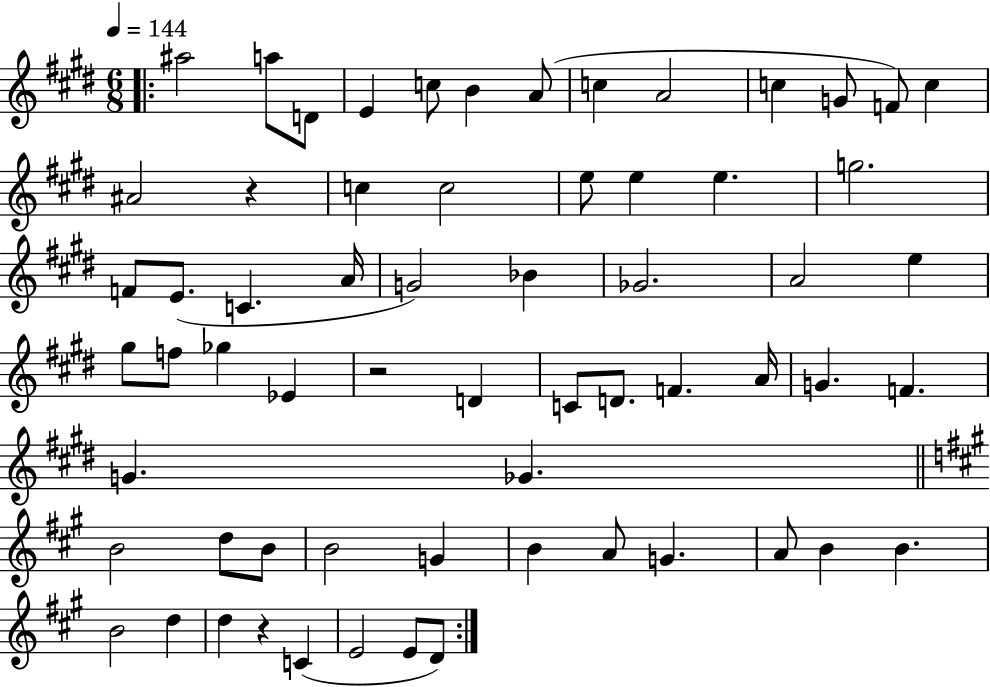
A#5/h A5/e D4/e E4/q C5/e B4/q A4/e C5/q A4/h C5/q G4/e F4/e C5/q A#4/h R/q C5/q C5/h E5/e E5/q E5/q. G5/h. F4/e E4/e. C4/q. A4/s G4/h Bb4/q Gb4/h. A4/h E5/q G#5/e F5/e Gb5/q Eb4/q R/h D4/q C4/e D4/e. F4/q. A4/s G4/q. F4/q. G4/q. Gb4/q. B4/h D5/e B4/e B4/h G4/q B4/q A4/e G4/q. A4/e B4/q B4/q. B4/h D5/q D5/q R/q C4/q E4/h E4/e D4/e